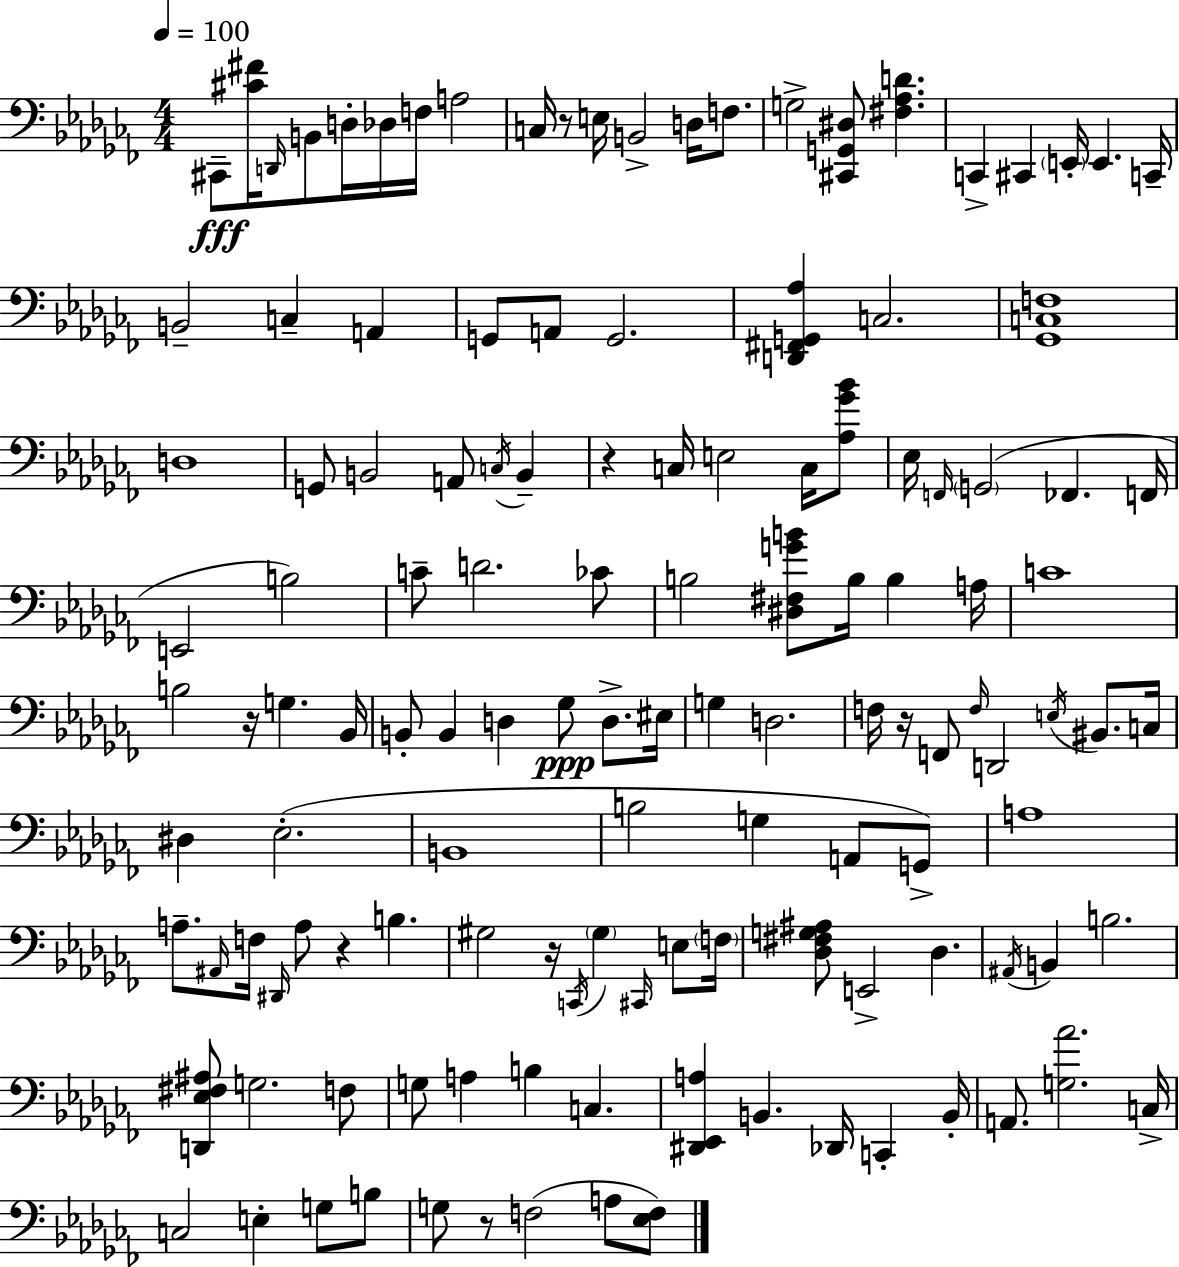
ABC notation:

X:1
T:
M:4/4
L:1/8
Q:1/4=100
K:Abm clef=bass
!fff!!tenuto!^C,, [^C^F]/2 {=D,,/2} =B,, .=D,/2 _D,/2 =F,/2 =A,4 | =C,/2 z =E,/2 !accent!=B,,4 =D,/2 =F,3/2 | !accent!=G,4 [^C,,=G,,^D,] [^F,A,=D]3 | !accent!=C,,2 ^C,,2 .=E,,/2 =E,,3 !tenuto!=C,,/2 |
!tenuto!=B,,4 !tenuto!=C,2 =A,,2 | =G,, =A,, =G,,6 | [=D,,^F,,=G,,A,]2 =C,6 | [G,,=C,=F,]8 |
=D,8 | =G,, =B,,4 =A,, {/=C,/2} !tenuto!=B,,2 | z2 =C,/2 =E,4 =C,/2 [A,GB] | E,/2 {=F,,/2} (=G,,4 _F,,3 =F,,/2 |
=E,,4 =B,4) | !tenuto!=C =D6 _C | =B,4 [^D,^F,=G=B] =B,/2 =B,2 =A,/2 | =C8 |
=B,4 z/2 =G,3 _B,,/2 | .=B,, =B,,2 =D,2 !ppp!G, !accent!=D,3/2 ^E,/2 | =G,2 =D,6 | =F,/2 z/2 =F,, {=F,/2} =D,,4 {/=E,/2} ^B,,3/2 =C,/2 |
^D,2 (.E,6 | =B,,8 | =B,4 =G,2 =A,, !accent!=G,,) | =A,8 |
!tenuto!=A,3/2 {^A,,/2} =F,/2 {^D,,/2} =A, z2 =B,3 | ^G,4 z/2 {/=C,,/2} ^G,2 {^C,,/2} =E, =F,/2 | [D,^F,=G,^A,] !accent!=E,,4 D,3 | {/^A,,/2} =B,,2 =B,6 |
[=D,,E,^F,^A,] =G,6 =F, | =G, =A,2 =B,2 =C,3 | [^D,,E,,=A,]2 =B,,3 _D,,/2 .=C,,2 .=B,,/2 | =A,,3/2 [=G,_A]6 !accent!=C,/2 |
=C,4 .=E,2 =G, =B, | =G, z (=F,4 =A, [E,=F,]) |]